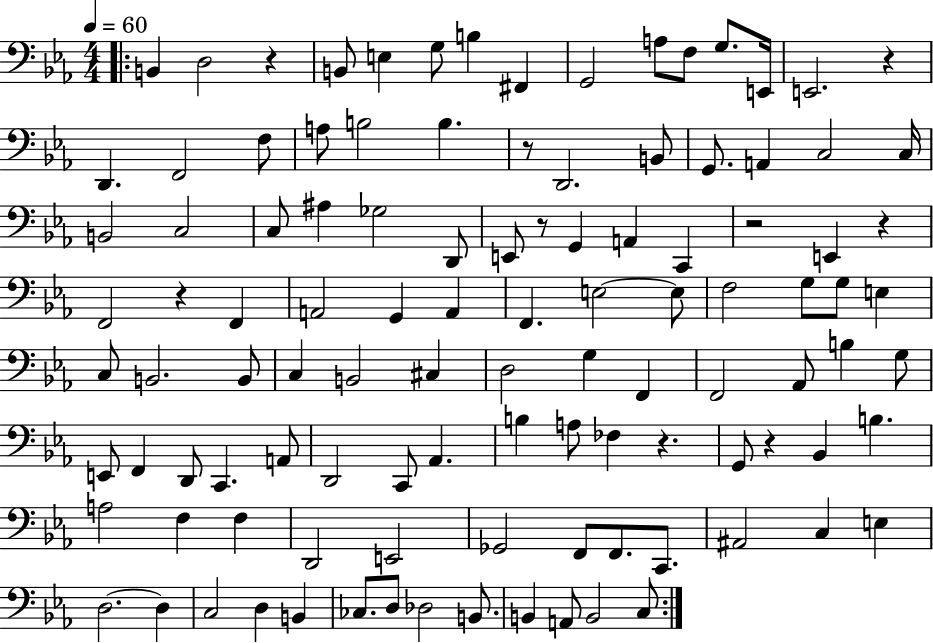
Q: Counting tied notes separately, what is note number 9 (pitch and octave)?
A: A3